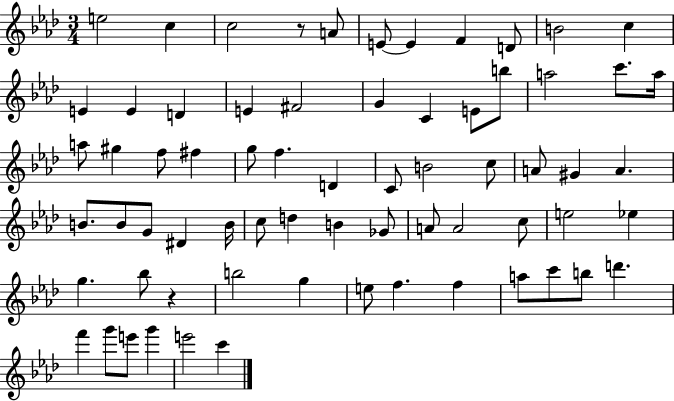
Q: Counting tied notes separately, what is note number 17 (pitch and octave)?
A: C4